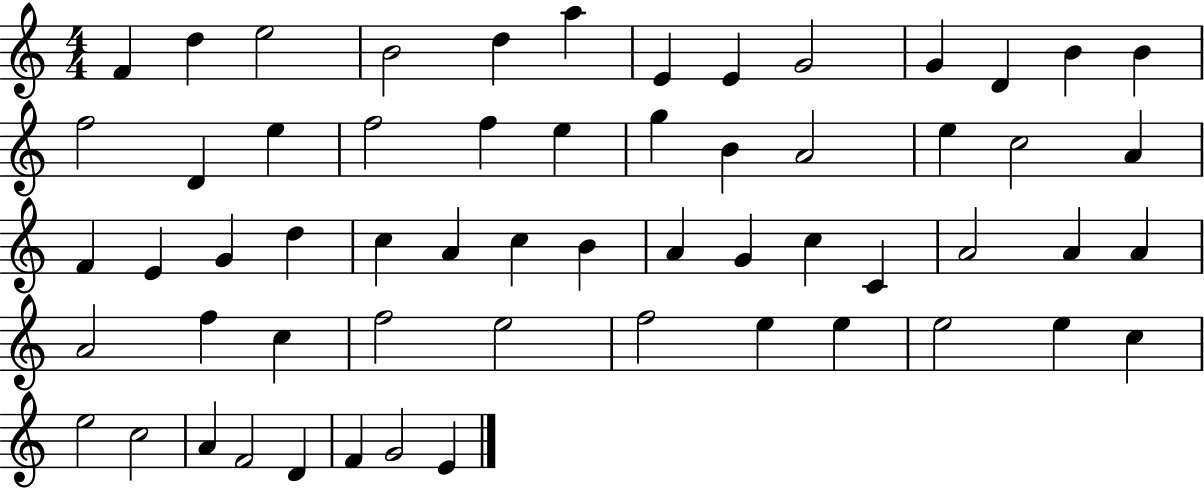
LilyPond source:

{
  \clef treble
  \numericTimeSignature
  \time 4/4
  \key c \major
  f'4 d''4 e''2 | b'2 d''4 a''4 | e'4 e'4 g'2 | g'4 d'4 b'4 b'4 | \break f''2 d'4 e''4 | f''2 f''4 e''4 | g''4 b'4 a'2 | e''4 c''2 a'4 | \break f'4 e'4 g'4 d''4 | c''4 a'4 c''4 b'4 | a'4 g'4 c''4 c'4 | a'2 a'4 a'4 | \break a'2 f''4 c''4 | f''2 e''2 | f''2 e''4 e''4 | e''2 e''4 c''4 | \break e''2 c''2 | a'4 f'2 d'4 | f'4 g'2 e'4 | \bar "|."
}